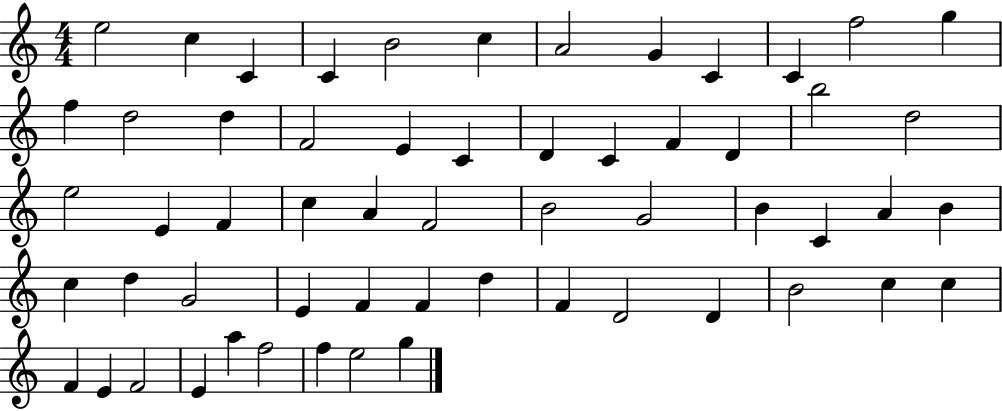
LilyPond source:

{
  \clef treble
  \numericTimeSignature
  \time 4/4
  \key c \major
  e''2 c''4 c'4 | c'4 b'2 c''4 | a'2 g'4 c'4 | c'4 f''2 g''4 | \break f''4 d''2 d''4 | f'2 e'4 c'4 | d'4 c'4 f'4 d'4 | b''2 d''2 | \break e''2 e'4 f'4 | c''4 a'4 f'2 | b'2 g'2 | b'4 c'4 a'4 b'4 | \break c''4 d''4 g'2 | e'4 f'4 f'4 d''4 | f'4 d'2 d'4 | b'2 c''4 c''4 | \break f'4 e'4 f'2 | e'4 a''4 f''2 | f''4 e''2 g''4 | \bar "|."
}